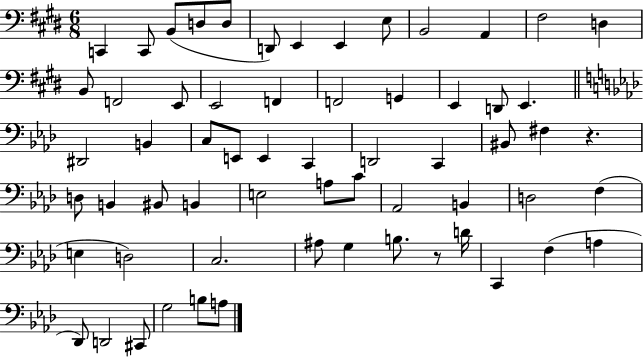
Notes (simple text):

C2/q C2/e B2/e D3/e D3/e D2/e E2/q E2/q E3/e B2/h A2/q F#3/h D3/q B2/e F2/h E2/e E2/h F2/q F2/h G2/q E2/q D2/e E2/q. D#2/h B2/q C3/e E2/e E2/q C2/q D2/h C2/q B#2/e F#3/q R/q. D3/e B2/q B#2/e B2/q E3/h A3/e C4/e Ab2/h B2/q D3/h F3/q E3/q D3/h C3/h. A#3/e G3/q B3/e. R/e D4/s C2/q F3/q A3/q Db2/e D2/h C#2/e G3/h B3/e A3/e